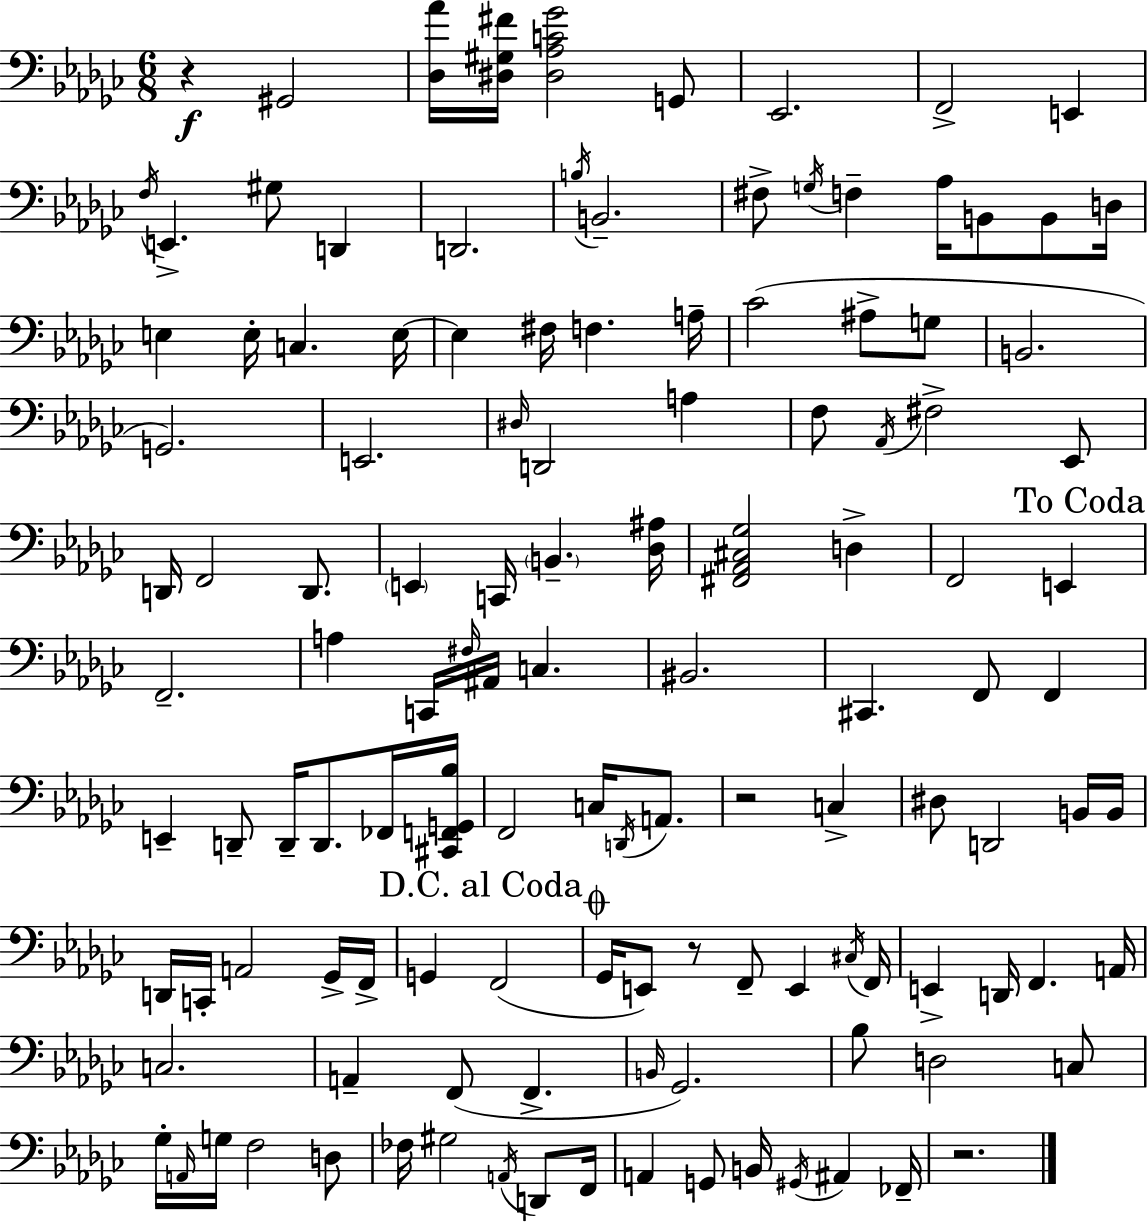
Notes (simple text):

R/q G#2/h [Db3,Ab4]/s [D#3,G#3,F#4]/s [D#3,Ab3,C4,Gb4]/h G2/e Eb2/h. F2/h E2/q {F3/s} E2/q. G#3/e D2/q D2/h. {B3/s} B2/h. F#3/e {G3/s} F3/q Ab3/s B2/e B2/e D3/s E3/q E3/s C3/q. E3/s E3/q F#3/s F3/q. A3/s Cb4/h A#3/e G3/e B2/h. G2/h. E2/h. {D#3/s} D2/h A3/q F3/e {Ab2/s} F#3/h Eb2/e D2/s F2/h D2/e. E2/q C2/s B2/q. [Db3,A#3]/s [F#2,Ab2,C#3,Gb3]/h D3/q F2/h E2/q F2/h. A3/q C2/s {F#3/s} A#2/s C3/q. B#2/h. C#2/q. F2/e F2/q E2/q D2/e D2/s D2/e. Fb2/s [C#2,F2,G2,Bb3]/s F2/h C3/s {D2/s} A2/e. R/h C3/q D#3/e D2/h B2/s B2/s D2/s C2/s A2/h Gb2/s F2/s G2/q F2/h Gb2/s E2/e R/e F2/e E2/q {C#3/s} F2/s E2/q D2/s F2/q. A2/s C3/h. A2/q F2/e F2/q. {B2/s} Gb2/h. Bb3/e D3/h C3/e Gb3/s {A2/s} G3/s F3/h D3/e Fb3/s G#3/h {A2/s} D2/e F2/s A2/q G2/e B2/s {G#2/s} A#2/q Fb2/s R/h.